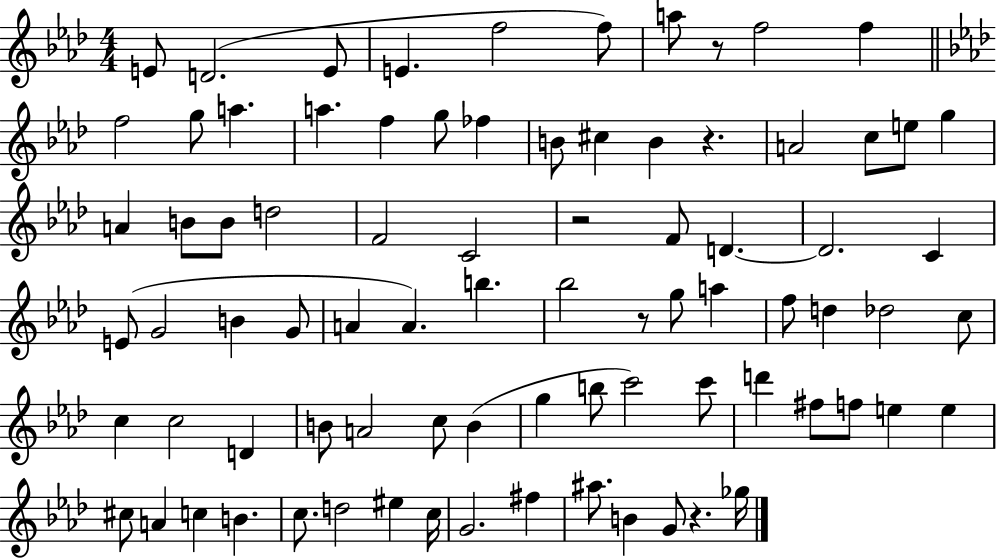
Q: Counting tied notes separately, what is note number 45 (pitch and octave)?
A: D5